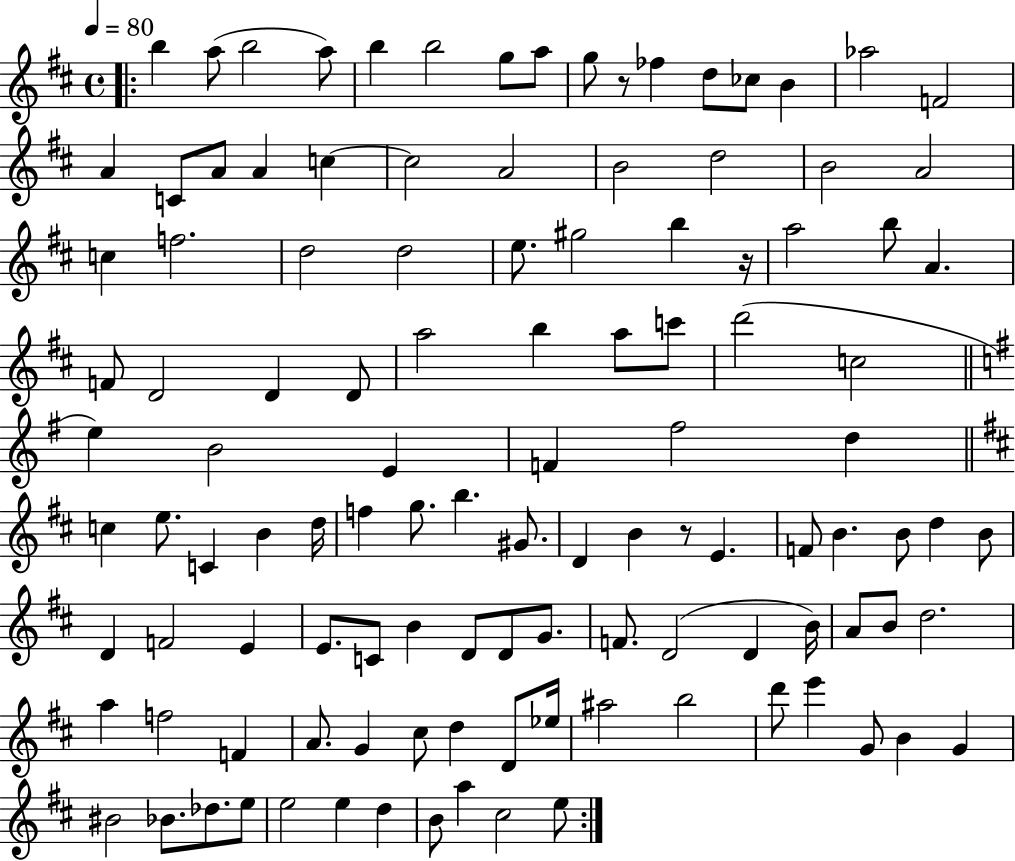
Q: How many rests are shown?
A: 3